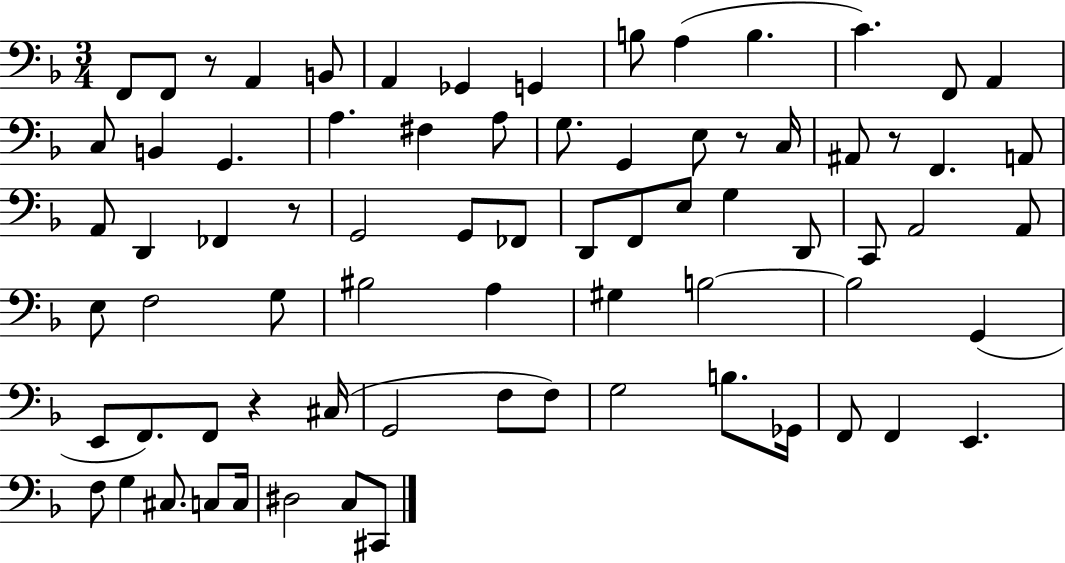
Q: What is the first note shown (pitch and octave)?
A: F2